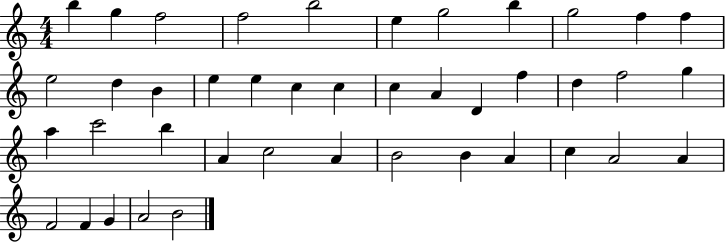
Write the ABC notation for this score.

X:1
T:
M:4/4
L:1/8
K:C
b2 g2 f4 | f4 b4 | e2 g4 b2 | g4 f2 f2 |
e4 d2 B2 | e2 e2 c2 c2 | c2 A2 D2 f2 | d2 f4 g2 |
a2 c'4 b2 | A2 c4 A2 | B4 B2 A2 | c2 A4 A2 |
F4 F2 G2 | A4 B4 |]